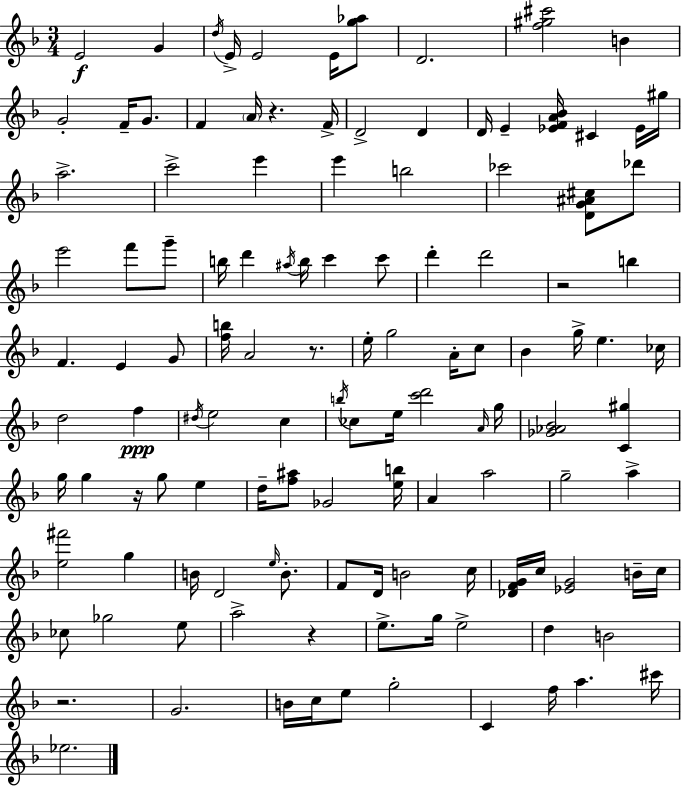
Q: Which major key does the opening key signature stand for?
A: F major